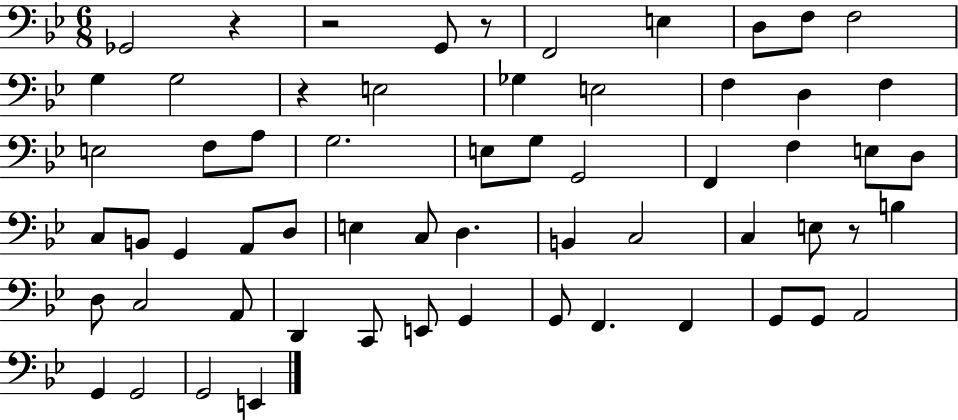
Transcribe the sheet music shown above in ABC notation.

X:1
T:
M:6/8
L:1/8
K:Bb clef=bass
_G,,4 z2 | z4 G,, z | F,,4 =E,2 | D, F, F,4 |
G,2 G,4 | z2 =E,4 | _G,2 =E,4 | F,2 D,2 F,2 |
=E,4 F, A, | G,6 | =E, G, G,,4 | F,,2 F,2 =E, D, |
C, =B,, G,,2 A,, D, | =E,2 C, D,3 | =B,,2 C,4 | C,2 =E, z =B,2 |
D, C,4 A,, | D,,2 C,, =E,, G,,2 | G,, F,,3 F,,2 | G,, G,, A,,4 |
G,,2 G,,4 | G,,4 =E,,2 |]